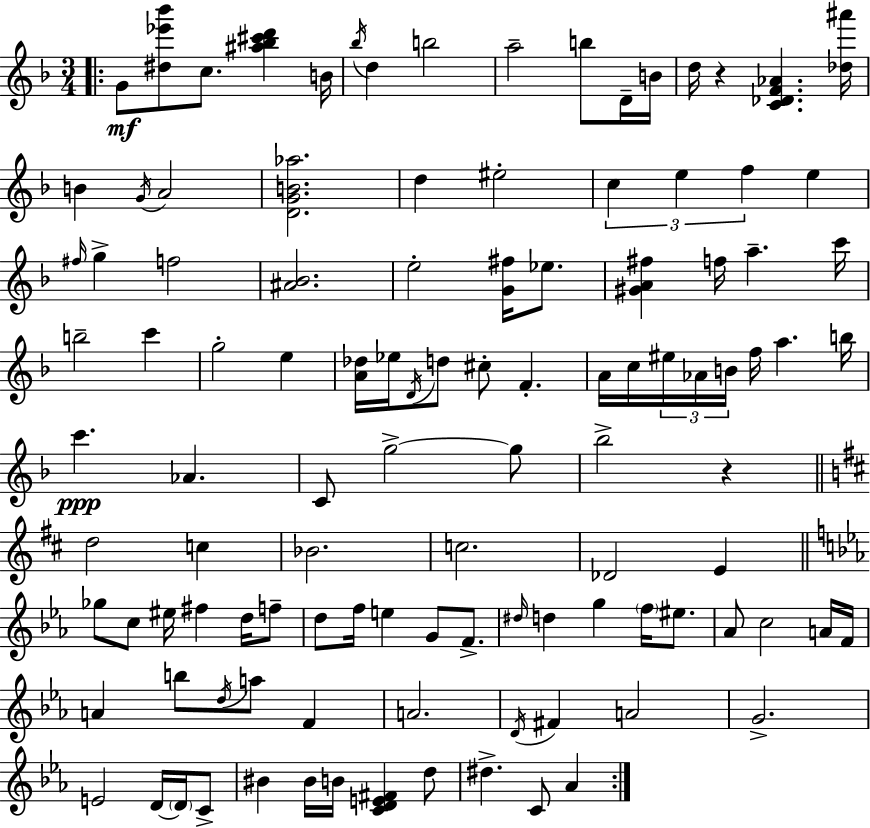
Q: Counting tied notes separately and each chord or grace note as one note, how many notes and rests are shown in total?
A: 110